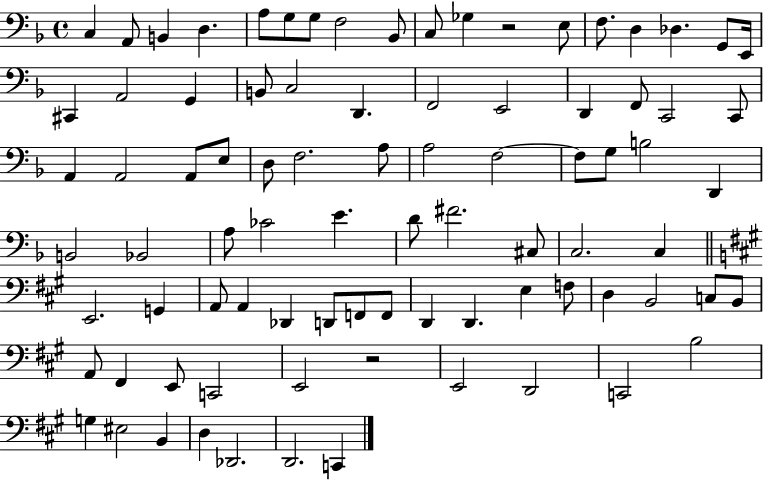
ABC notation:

X:1
T:
M:C
L:1/8
K:F clef=bass
C,2 A,, =B,,2 D,3 | A, G, G, F,4 B,, | C, _G,2 z4 E, | F,3/2 D,2 _D,3 G,, E,,/2 |
^C,,2 A,,4 G,,2 | =B,, C,4 D,,3 | F,,4 E,,4 | D,,2 F,, C,,4 C,, |
A,,2 A,,4 A,, E, | D, F,6 A, | A,4 F,4- | F, G, =B,4 D,,2 |
=B,,4 _B,,4 | A, _C4 E3 | D ^F6 ^C, | C,6 C,2 ||
K:A clef=bass
E,,6 =G,,2 | A,, A,,2 _D,,2 =D,, =F,, =F,, | D,,2 D,,3 E,2 =F, | D,2 B,,4 =C, B,, |
A,, F,,2 E,, =C,,4 | E,,4 z4 | E,,4 D,,4 | =C,,4 B,4 |
=G,2 ^E,4 B,,2 | D,2 _D,,6 | D,,6 =C,,2 |]